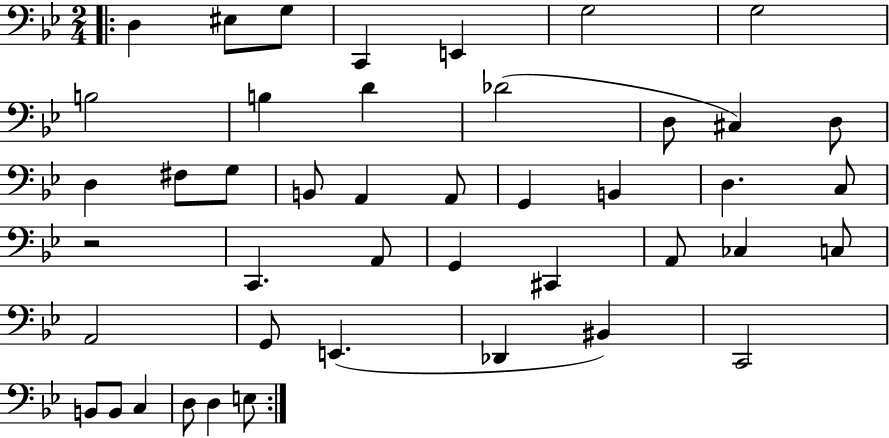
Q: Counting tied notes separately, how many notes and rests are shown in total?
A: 44